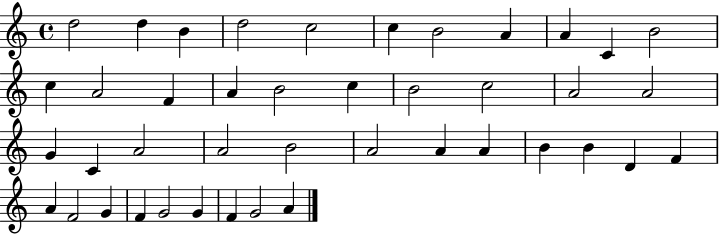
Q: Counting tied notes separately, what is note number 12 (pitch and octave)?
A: C5